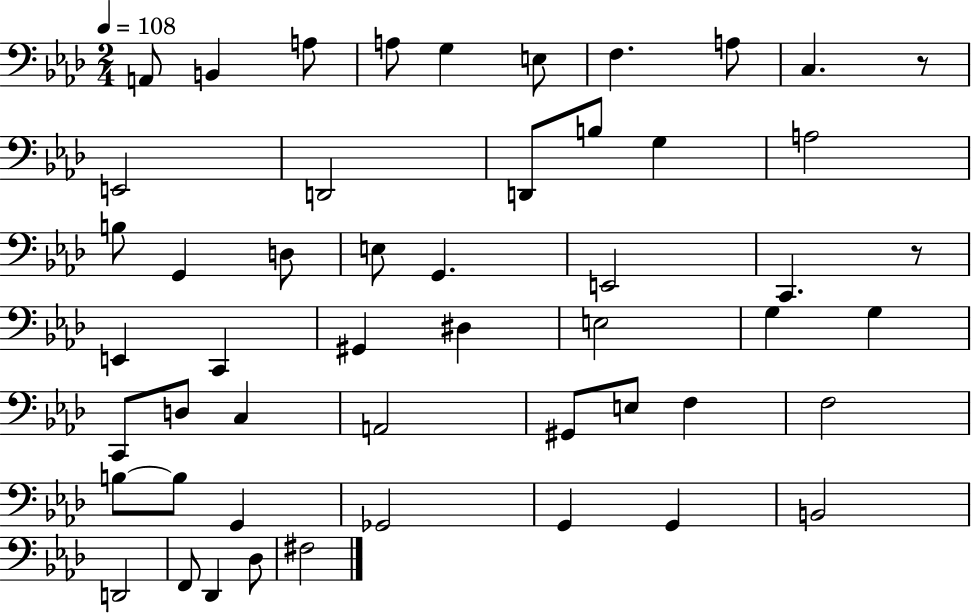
{
  \clef bass
  \numericTimeSignature
  \time 2/4
  \key aes \major
  \tempo 4 = 108
  a,8 b,4 a8 | a8 g4 e8 | f4. a8 | c4. r8 | \break e,2 | d,2 | d,8 b8 g4 | a2 | \break b8 g,4 d8 | e8 g,4. | e,2 | c,4. r8 | \break e,4 c,4 | gis,4 dis4 | e2 | g4 g4 | \break c,8 d8 c4 | a,2 | gis,8 e8 f4 | f2 | \break b8~ b8 g,4 | ges,2 | g,4 g,4 | b,2 | \break d,2 | f,8 des,4 des8 | fis2 | \bar "|."
}